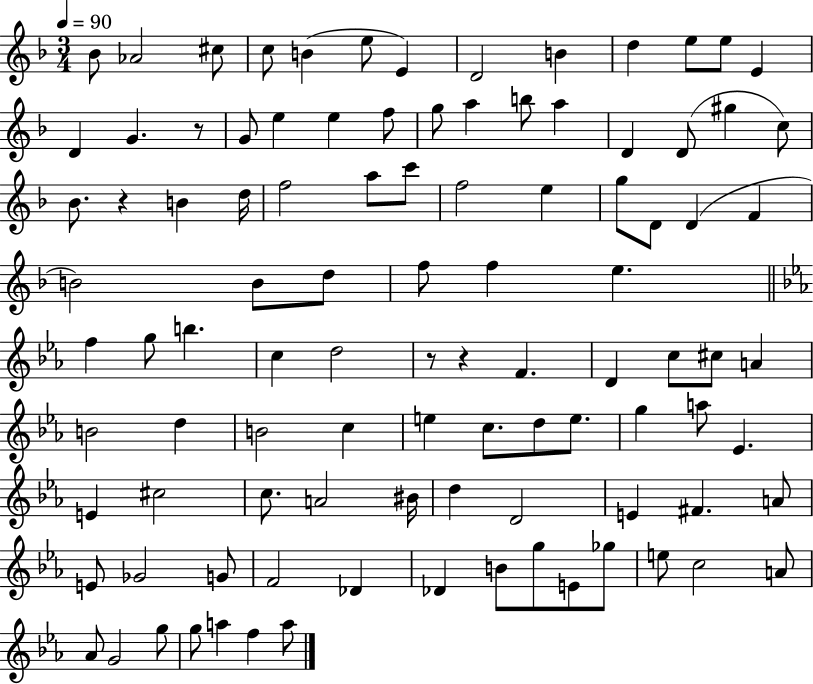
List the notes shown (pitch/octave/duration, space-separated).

Bb4/e Ab4/h C#5/e C5/e B4/q E5/e E4/q D4/h B4/q D5/q E5/e E5/e E4/q D4/q G4/q. R/e G4/e E5/q E5/q F5/e G5/e A5/q B5/e A5/q D4/q D4/e G#5/q C5/e Bb4/e. R/q B4/q D5/s F5/h A5/e C6/e F5/h E5/q G5/e D4/e D4/q F4/q B4/h B4/e D5/e F5/e F5/q E5/q. F5/q G5/e B5/q. C5/q D5/h R/e R/q F4/q. D4/q C5/e C#5/e A4/q B4/h D5/q B4/h C5/q E5/q C5/e. D5/e E5/e. G5/q A5/e Eb4/q. E4/q C#5/h C5/e. A4/h B#4/s D5/q D4/h E4/q F#4/q. A4/e E4/e Gb4/h G4/e F4/h Db4/q Db4/q B4/e G5/e E4/e Gb5/e E5/e C5/h A4/e Ab4/e G4/h G5/e G5/e A5/q F5/q A5/e